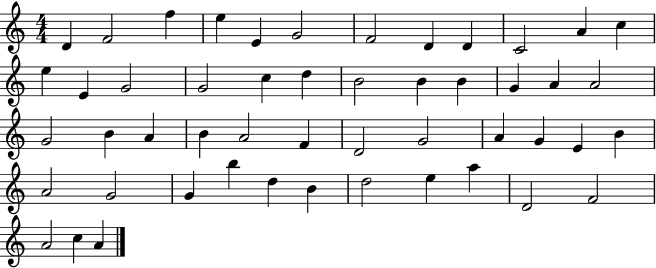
{
  \clef treble
  \numericTimeSignature
  \time 4/4
  \key c \major
  d'4 f'2 f''4 | e''4 e'4 g'2 | f'2 d'4 d'4 | c'2 a'4 c''4 | \break e''4 e'4 g'2 | g'2 c''4 d''4 | b'2 b'4 b'4 | g'4 a'4 a'2 | \break g'2 b'4 a'4 | b'4 a'2 f'4 | d'2 g'2 | a'4 g'4 e'4 b'4 | \break a'2 g'2 | g'4 b''4 d''4 b'4 | d''2 e''4 a''4 | d'2 f'2 | \break a'2 c''4 a'4 | \bar "|."
}